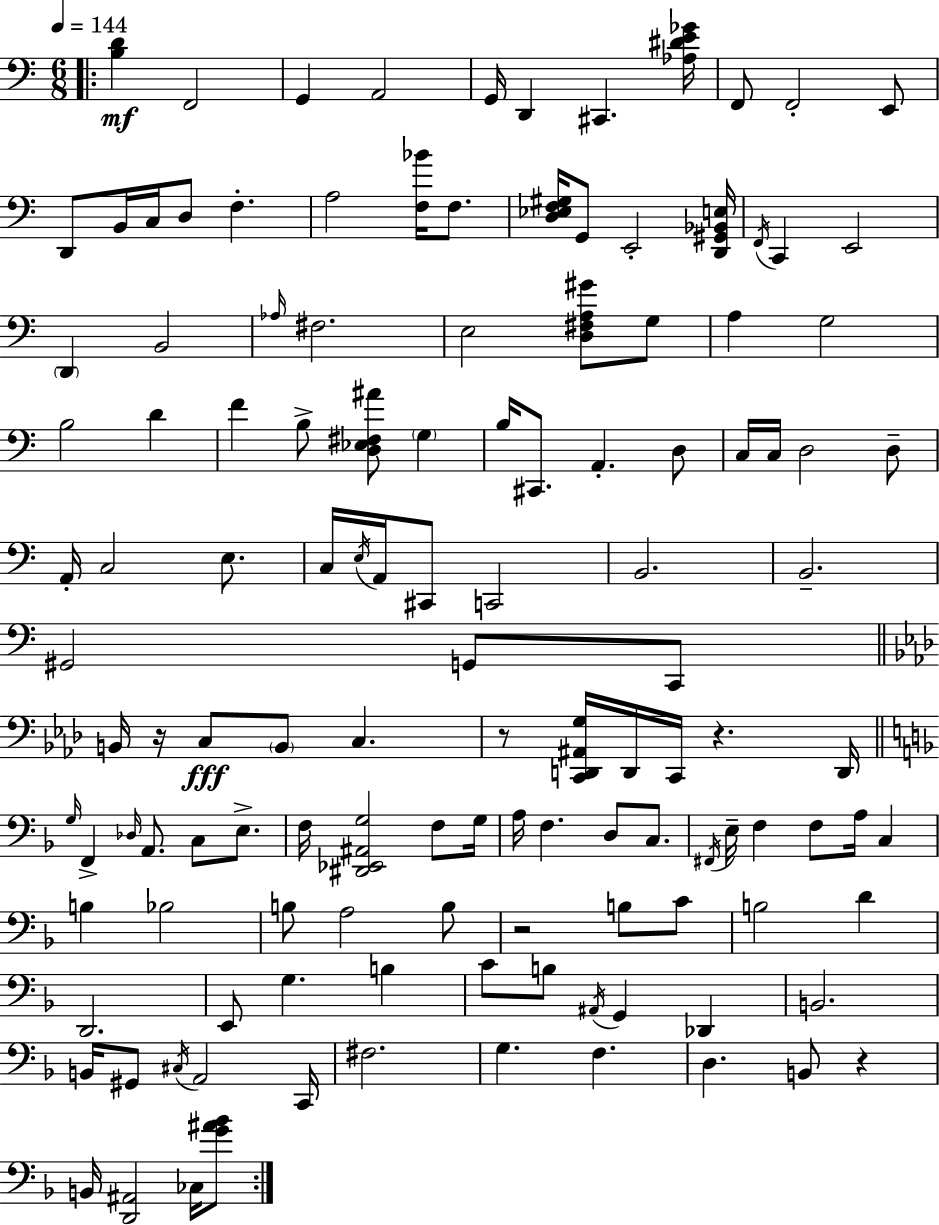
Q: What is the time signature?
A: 6/8